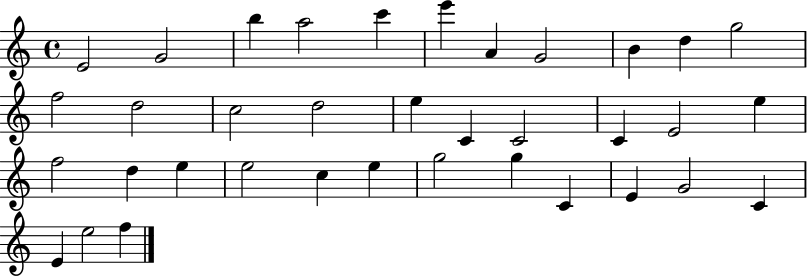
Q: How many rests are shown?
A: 0